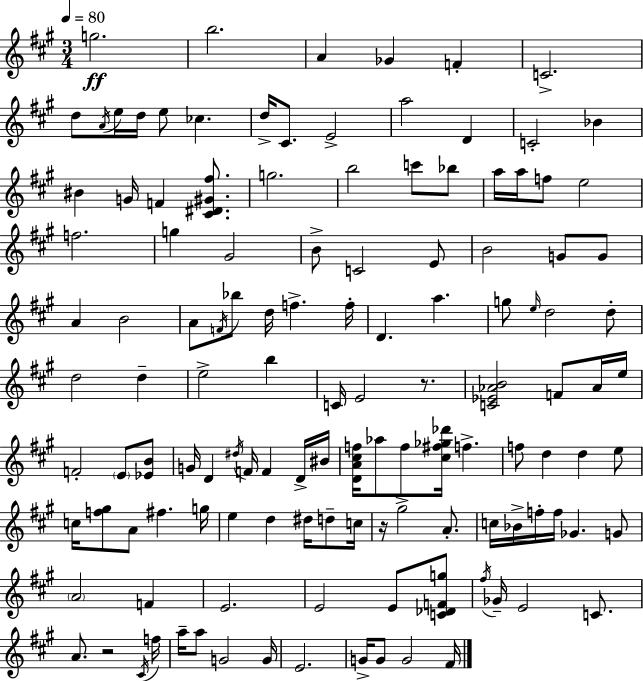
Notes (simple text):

G5/h. B5/h. A4/q Gb4/q F4/q C4/h. D5/e {A4/s} E5/s D5/s E5/e Cb5/q. D5/s C#4/e. E4/h A5/h D4/q C4/h Bb4/q B#4/q G4/s F4/q [C#4,D#4,G#4,F#5]/e. G5/h. B5/h C6/e Bb5/e A5/s A5/s F5/e E5/h F5/h. G5/q G#4/h B4/e C4/h E4/e B4/h G4/e G4/e A4/q B4/h A4/e {F4/s} Bb5/e D5/s F5/q. F5/s D4/q. A5/q. G5/e {E5/s} D5/h D5/e D5/h D5/q E5/h B5/q C4/s E4/h R/e. [C4,Eb4,Ab4,B4]/h F4/e Ab4/s E5/s F4/h E4/e [Eb4,B4]/e G4/s D4/q {D#5/s} F4/s F4/q D4/s B#4/s [D4,A4,C#5,F5]/s Ab5/e F5/e [C#5,F#5,Gb5,Db6]/s F5/q. F5/e D5/q D5/q E5/e C5/s [F5,G#5]/e A4/e F#5/q. G5/s E5/q D5/q D#5/s D5/e C5/s R/s G#5/h A4/e. C5/s Bb4/s F5/s F5/s Gb4/q. G4/e A4/h F4/q E4/h. E4/h E4/e [C4,Db4,F4,G5]/e {F#5/s} Gb4/s E4/h C4/e. A4/e. R/h {C#4/s} F5/s A5/s A5/e G4/h G4/s E4/h. G4/s G4/e G4/h F#4/s